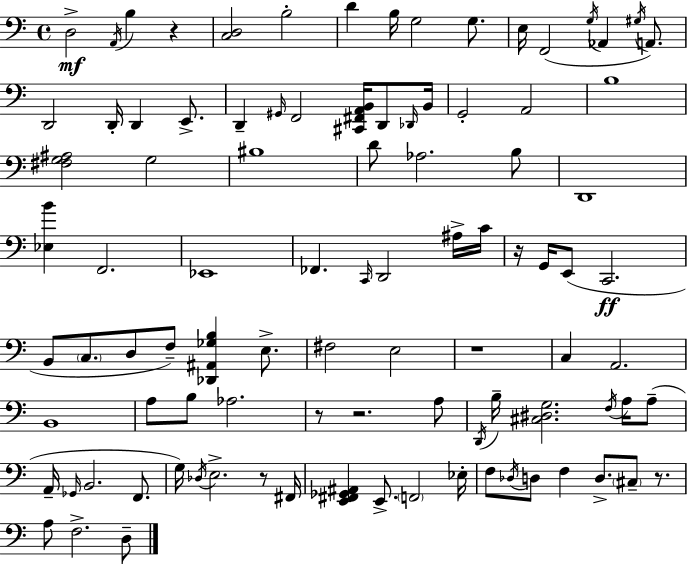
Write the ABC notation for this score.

X:1
T:
M:C
L:1/8
K:Am clef=bass
!mf!!accent!D,4 {/A,,/2} B,2 z2 | [C,D,]4 .B,4 | D2 B,/2 G,4 G,3/2 | E,/2 (F,,4 {/G,/2} _A,,2 {/^G,/2} =A,,3/2) |
D,,4 .D,,/2 D,,2 !accent!E,,3/2 | !tenuto!D,,2 {^G,,/2} F,,4 [^C,,^F,,A,,B,,]/2 D,, {_D,,/2} B,,/2 | .G,,4 A,,4 | B,8 |
[^F,G,^A,]4 G,4 | ^B,8 | D _A,6 B, | D,,8 |
[_E,B]2 F,,6 | _E,,8 | _F,,3 {C,,/2} D,,4 !accent!^A,/2 C/2 | z/2 G,,/2 (E,, !ff!C,,6 |
B,, C,3/2 D, !tenuto!F,) [_D,,^A,,_G,B,]2 !accent!E,3/2 | ^F,4 E,4 | z8 | C,2 A,,6 |
B,,8 | A, B, _A,6 | z z6 A, | {/D,,/2} !tenuto!B,/2 [^C,^D,G,]6 {/F,/2} A,/2 (!tenuto!A, |
!tenuto!A,,/2 {_G,,/2} B,,6 F,,3/2 | G,/2) {/_D,/2} !accent!E,6 z ^F,,/2 | [E,,^F,,_G,,^A,,]2 !accent!E,,3/2 =F,,4 ._E,/2 | F, {/_D,/2} =D, F,2 !accent!=D,3/2 !tenuto!^C, z3/2 |
A, !accent!F,6 !tenuto!D, |]